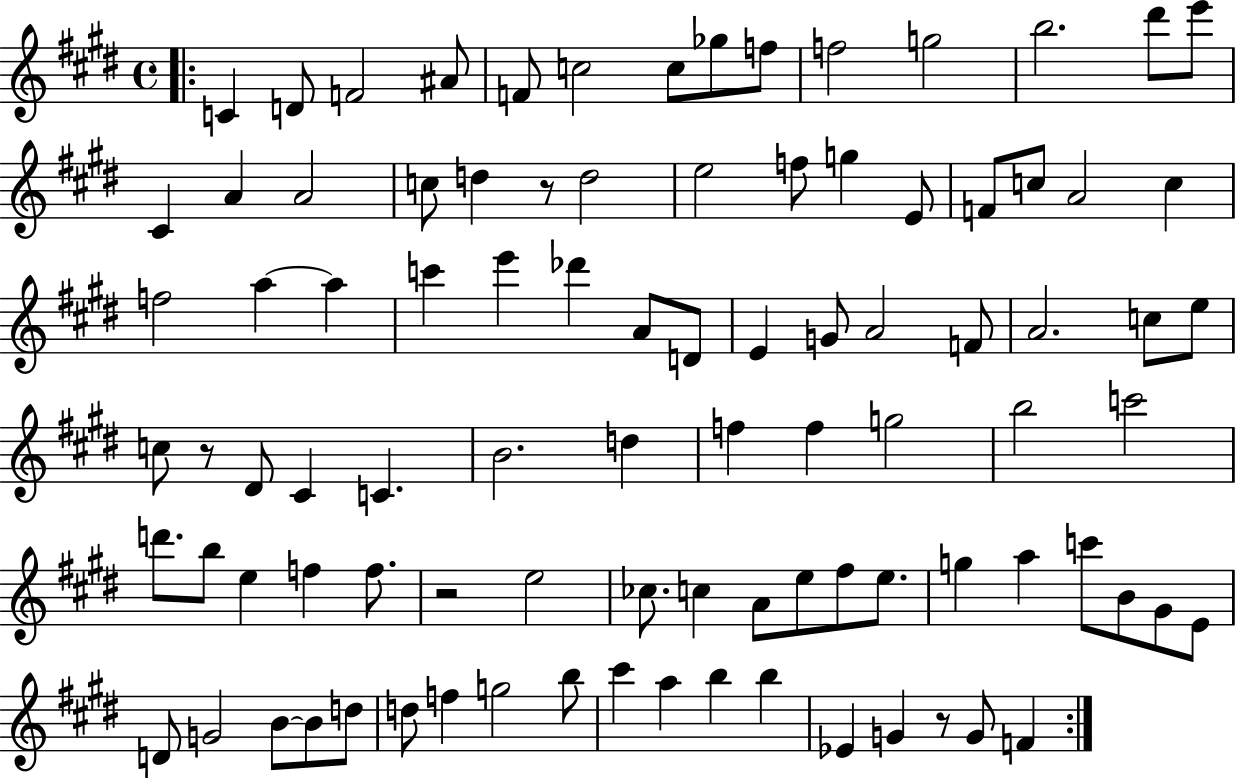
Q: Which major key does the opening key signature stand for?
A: E major